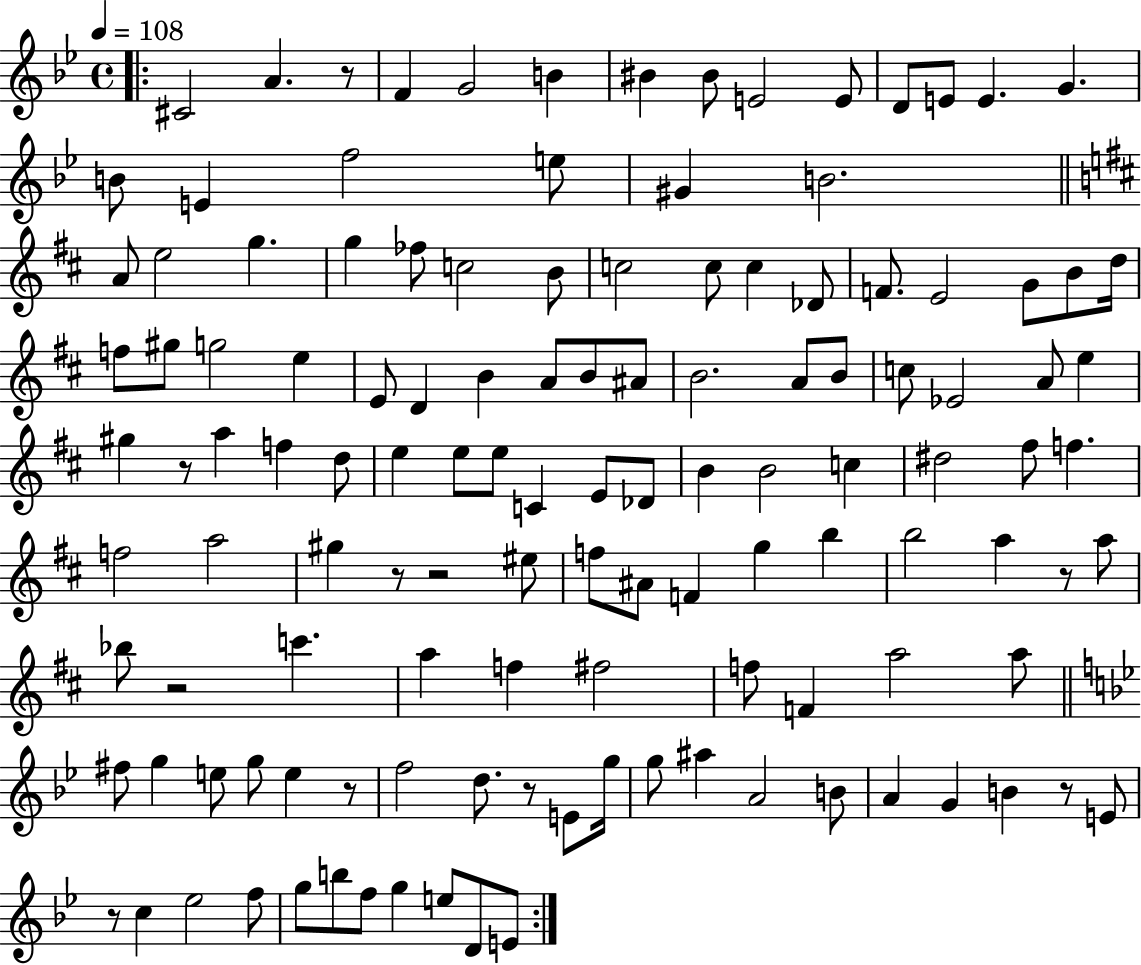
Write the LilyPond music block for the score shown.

{
  \clef treble
  \time 4/4
  \defaultTimeSignature
  \key bes \major
  \tempo 4 = 108
  \repeat volta 2 { \bar ".|:" cis'2 a'4. r8 | f'4 g'2 b'4 | bis'4 bis'8 e'2 e'8 | d'8 e'8 e'4. g'4. | \break b'8 e'4 f''2 e''8 | gis'4 b'2. | \bar "||" \break \key d \major a'8 e''2 g''4. | g''4 fes''8 c''2 b'8 | c''2 c''8 c''4 des'8 | f'8. e'2 g'8 b'8 d''16 | \break f''8 gis''8 g''2 e''4 | e'8 d'4 b'4 a'8 b'8 ais'8 | b'2. a'8 b'8 | c''8 ees'2 a'8 e''4 | \break gis''4 r8 a''4 f''4 d''8 | e''4 e''8 e''8 c'4 e'8 des'8 | b'4 b'2 c''4 | dis''2 fis''8 f''4. | \break f''2 a''2 | gis''4 r8 r2 eis''8 | f''8 ais'8 f'4 g''4 b''4 | b''2 a''4 r8 a''8 | \break bes''8 r2 c'''4. | a''4 f''4 fis''2 | f''8 f'4 a''2 a''8 | \bar "||" \break \key bes \major fis''8 g''4 e''8 g''8 e''4 r8 | f''2 d''8. r8 e'8 g''16 | g''8 ais''4 a'2 b'8 | a'4 g'4 b'4 r8 e'8 | \break r8 c''4 ees''2 f''8 | g''8 b''8 f''8 g''4 e''8 d'8 e'8 | }
}